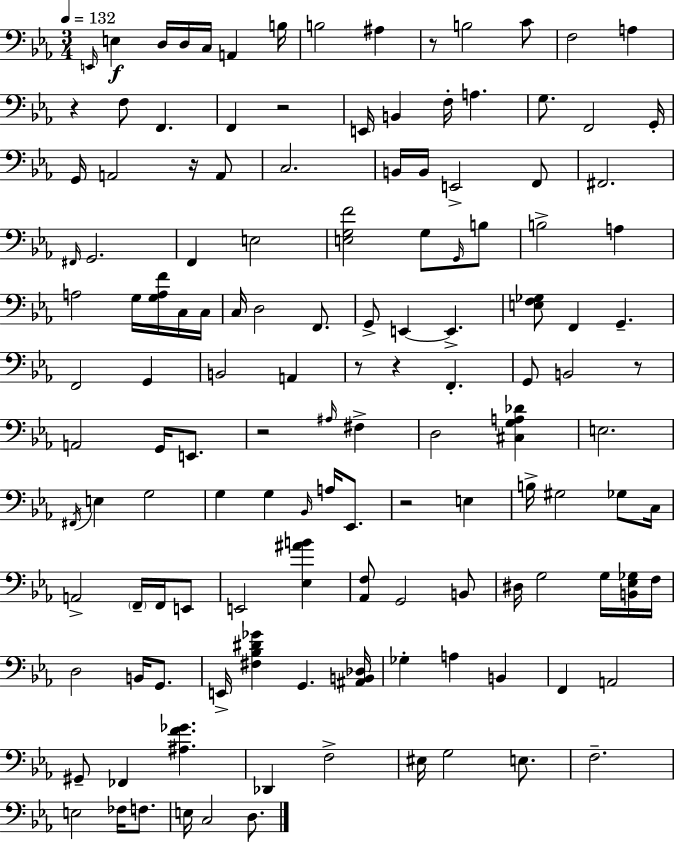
{
  \clef bass
  \numericTimeSignature
  \time 3/4
  \key ees \major
  \tempo 4 = 132
  \grace { e,16 }\f e4 d16 d16 c16 a,4 b16 | b2 ais4 | r8 b2 c'8 | f2 a4 | \break r4 f8 f,4. | f,4 r2 | e,16 b,4 f16-. a4. | g8. f,2 g,16-. | \break g,16 a,2 r16 a,8 | c2. | b,16 b,16 e,2-> f,8 | fis,2. | \break \grace { fis,16 } g,2. | f,4 e2 | <e g f'>2 g8 \grace { g,16 } b8 | b2-> a4 | \break a2 g16 <g a f'>16 c16 c16 | c16 d2 f,8. | g,8-> e,4~ e,4.-> | <e f ges>8 f,4 g,4.-- | \break f,2 g,4 | b,2 a,4 | r8 r4 f,4.-. | g,8 b,2 r8 | \break a,2 g,16 e,8. | r2 \grace { ais16 } fis4-> | d2 <cis g a des'>4 | e2. | \break \acciaccatura { fis,16 } e4 g2 | g4 g4 \grace { bes,16 } a16 ees,8. | r2 e4 | b16-> gis2 ges8 c16 | \break a,2-> \parenthesize f,16-- f,16 e,8 | e,2 <ees ais' b'>4 | <aes, f>8 g,2 b,8 | dis16 g2 g16 <b, ees ges>16 f16 | \break d2 b,16 g,8. | e,16-> <fis bes dis' ges'>4 g,4. <ais, b, des>16 | ges4-. a4 b,4 | f,4 a,2 | \break gis,8-- fes,4 <ais f' ges'>4. | des,4 f2-> | eis16 g2 e8. | f2.-- | \break e2 fes16 f8. | e16 c2 d8. | \bar "|."
}